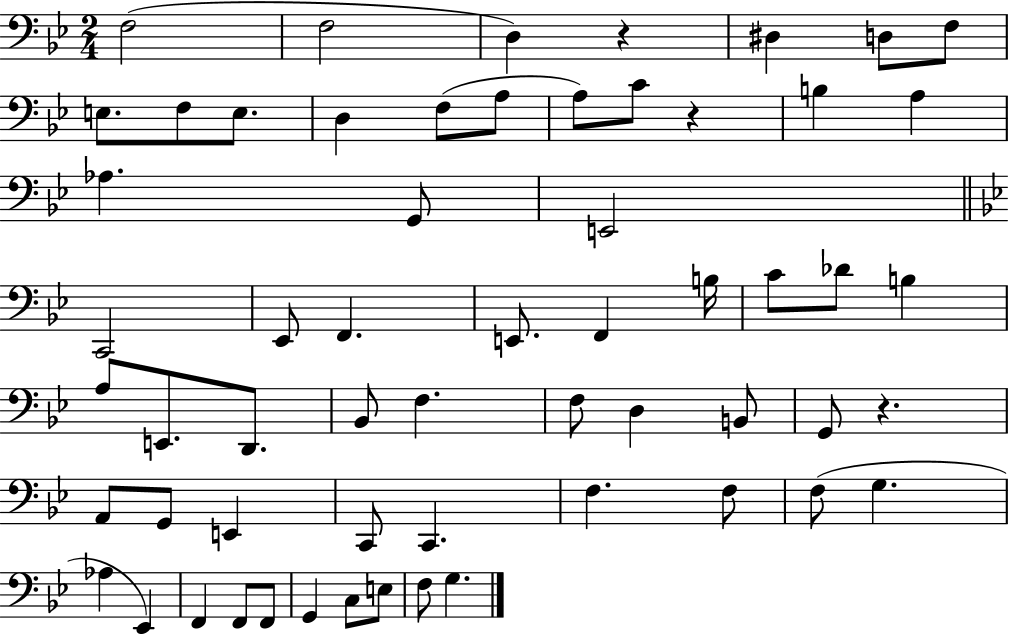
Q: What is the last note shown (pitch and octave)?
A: G3